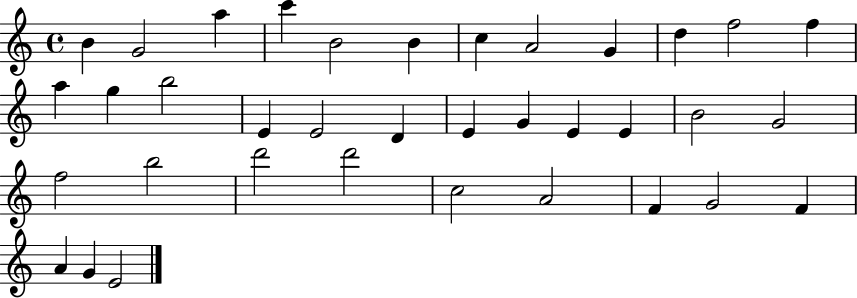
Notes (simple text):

B4/q G4/h A5/q C6/q B4/h B4/q C5/q A4/h G4/q D5/q F5/h F5/q A5/q G5/q B5/h E4/q E4/h D4/q E4/q G4/q E4/q E4/q B4/h G4/h F5/h B5/h D6/h D6/h C5/h A4/h F4/q G4/h F4/q A4/q G4/q E4/h